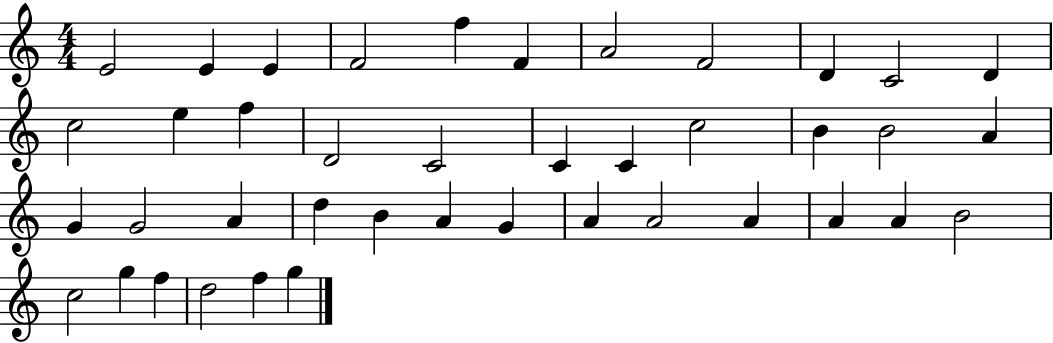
{
  \clef treble
  \numericTimeSignature
  \time 4/4
  \key c \major
  e'2 e'4 e'4 | f'2 f''4 f'4 | a'2 f'2 | d'4 c'2 d'4 | \break c''2 e''4 f''4 | d'2 c'2 | c'4 c'4 c''2 | b'4 b'2 a'4 | \break g'4 g'2 a'4 | d''4 b'4 a'4 g'4 | a'4 a'2 a'4 | a'4 a'4 b'2 | \break c''2 g''4 f''4 | d''2 f''4 g''4 | \bar "|."
}